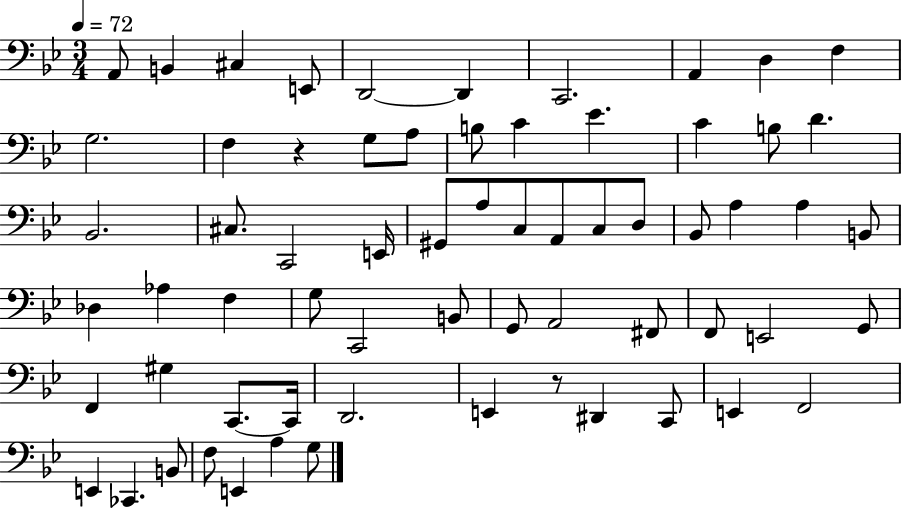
{
  \clef bass
  \numericTimeSignature
  \time 3/4
  \key bes \major
  \tempo 4 = 72
  a,8 b,4 cis4 e,8 | d,2~ d,4 | c,2. | a,4 d4 f4 | \break g2. | f4 r4 g8 a8 | b8 c'4 ees'4. | c'4 b8 d'4. | \break bes,2. | cis8. c,2 e,16 | gis,8 a8 c8 a,8 c8 d8 | bes,8 a4 a4 b,8 | \break des4 aes4 f4 | g8 c,2 b,8 | g,8 a,2 fis,8 | f,8 e,2 g,8 | \break f,4 gis4 c,8.~ c,16 | d,2. | e,4 r8 dis,4 c,8 | e,4 f,2 | \break e,4 ces,4. b,8 | f8 e,4 a4 g8 | \bar "|."
}